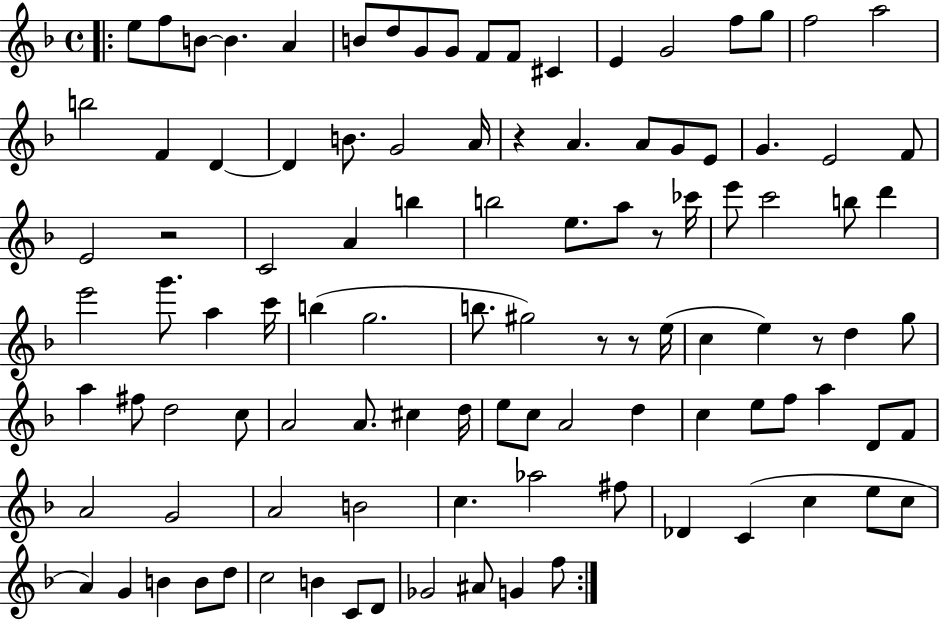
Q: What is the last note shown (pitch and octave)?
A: F5